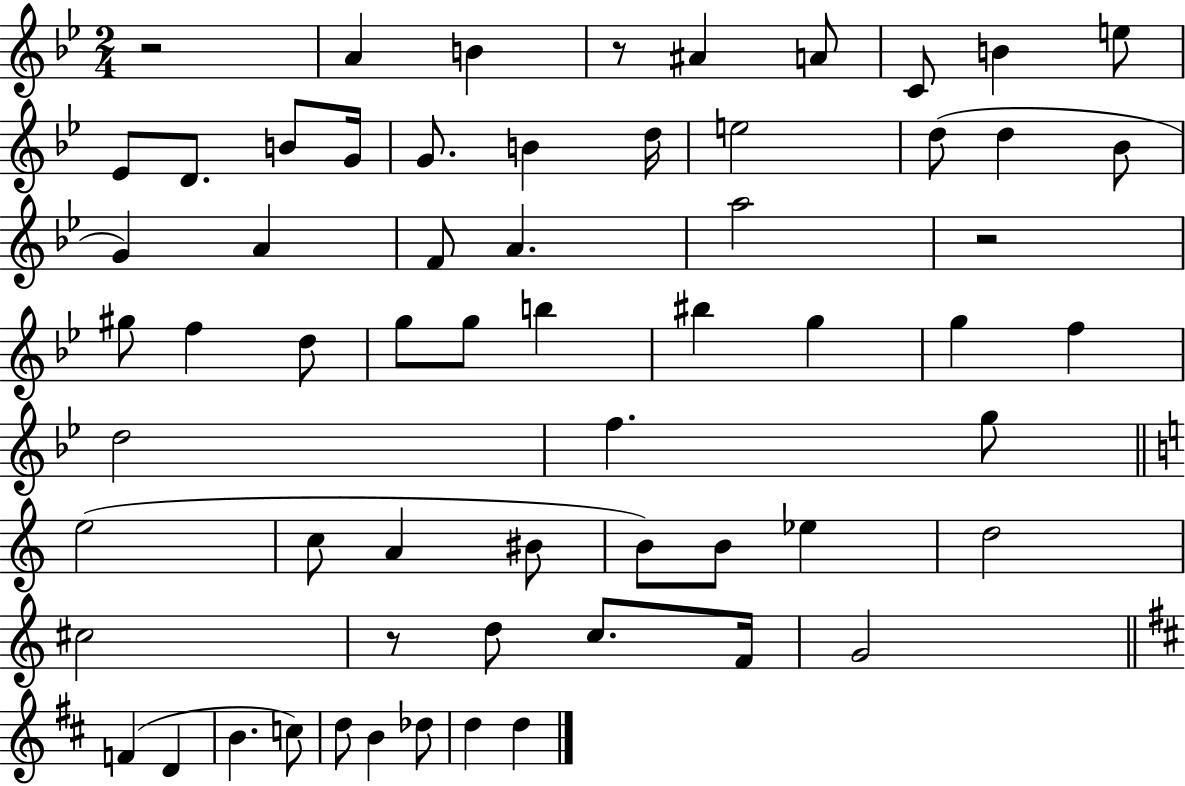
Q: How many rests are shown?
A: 4